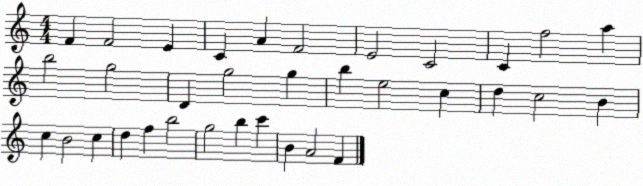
X:1
T:
M:4/4
L:1/8
K:C
F2 F4 E2 | C2 A2 F4 | E4 C4 | C2 f4 a2 |
b4 g4 | D2 g4 g2 | b2 e4 c2 | d2 c4 B2 |
c2 B4 c2 | d2 f2 b4 | g4 b2 c'2 | B2 A4 F2 |]